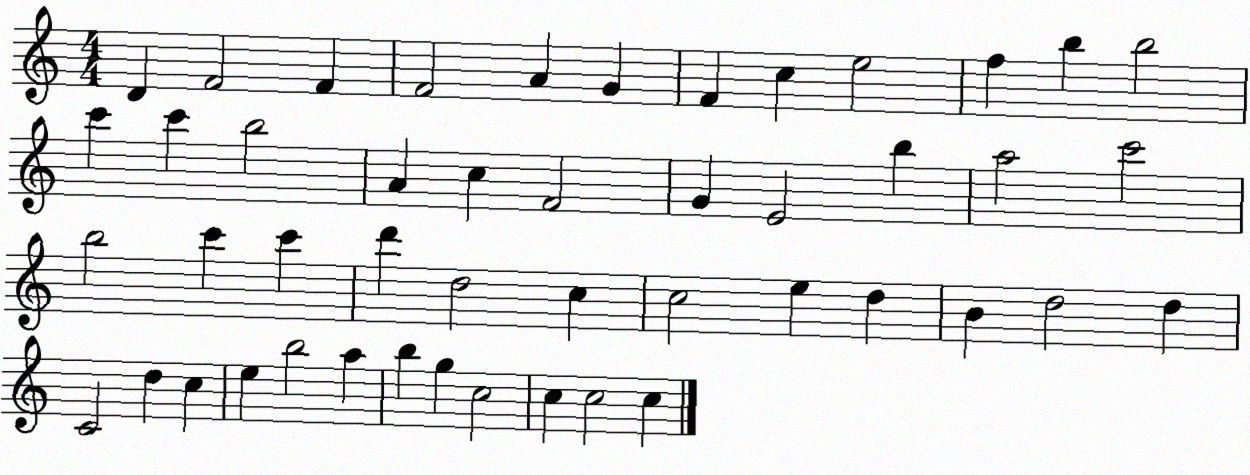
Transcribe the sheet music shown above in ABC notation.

X:1
T:
M:4/4
L:1/8
K:C
D2 F4 F2 | F4 A2 G2 | F2 c2 e4 | f2 b2 b4 |
c'2 c'2 b4 | A2 c2 F4 | G2 E4 b2 | a4 c'4 |
b4 c'2 c'2 | d'2 d4 c2 | c4 e2 d2 | B2 d4 d2 |
C4 d2 c2 | e2 b4 a2 | b2 g2 c4 | c2 c4 c2 |]